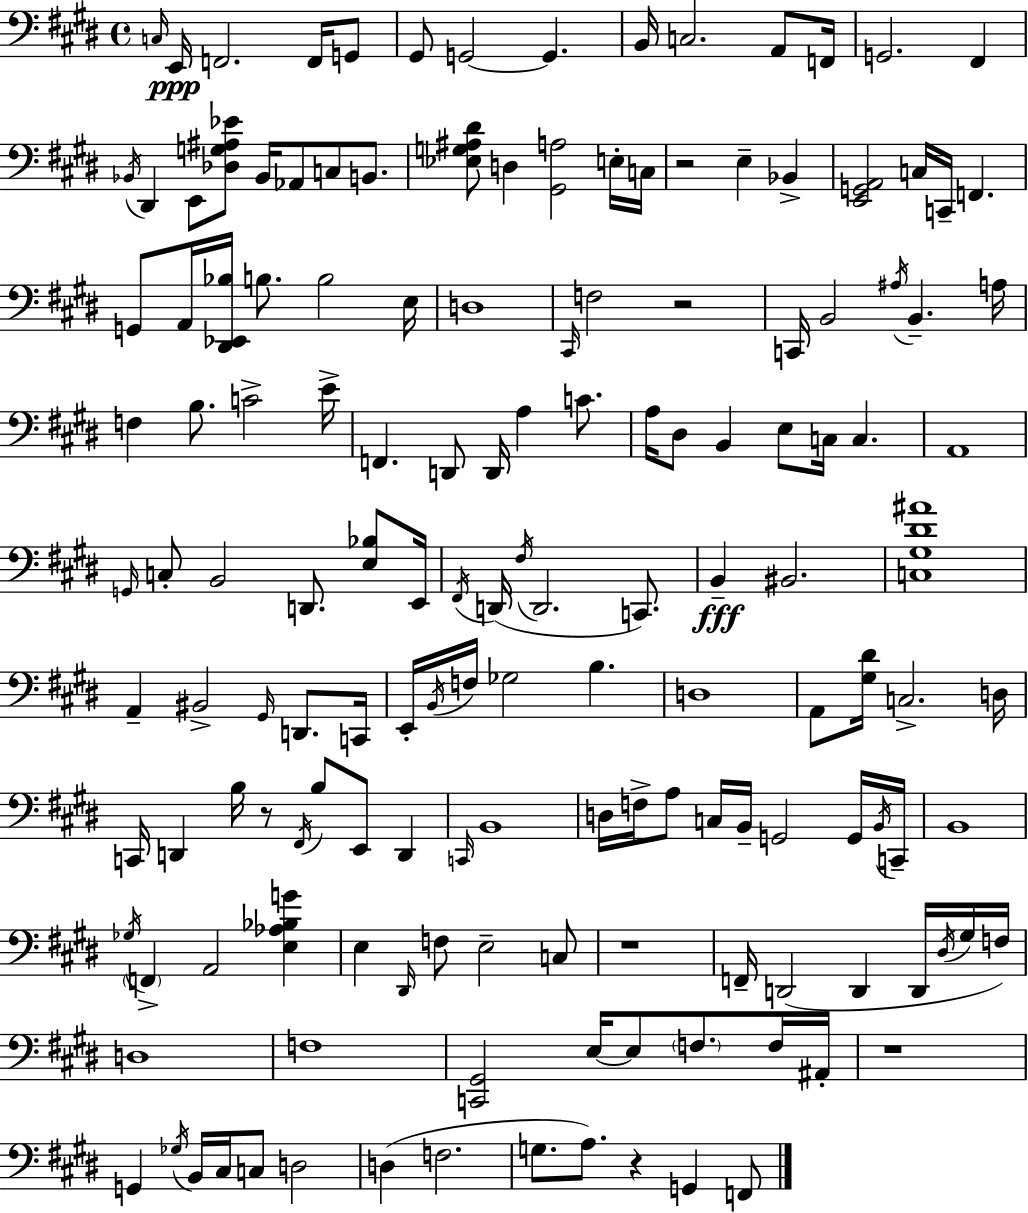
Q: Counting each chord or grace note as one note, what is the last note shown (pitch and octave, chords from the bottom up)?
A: F2